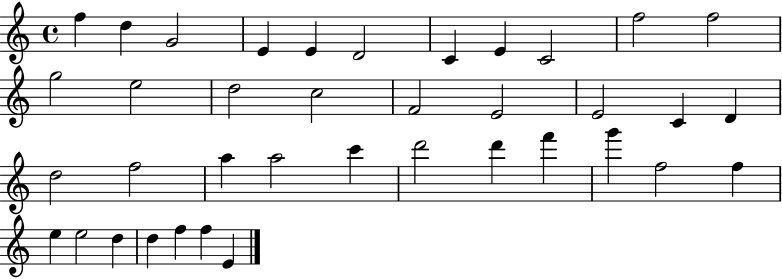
X:1
T:
M:C
L:1/8
K:C
f2 d2 G4 | E2 E2 D4 | C2 E2 C4 | f4 f4 |
g4 e4 | d4 c4 | F4 E4 | E4 C2 D2 |
d4 f4 | a2 a4 c'2 | d'4 d'2 f'2 | g'2 f4 f2 |
e2 e4 d2 | d2 f2 f2 E2 |]